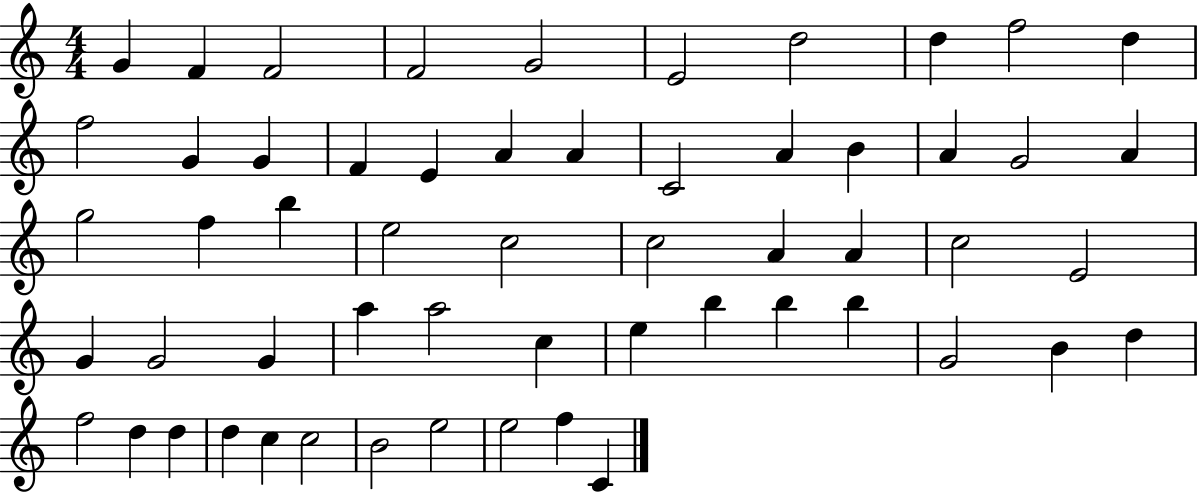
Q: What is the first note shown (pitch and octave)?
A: G4